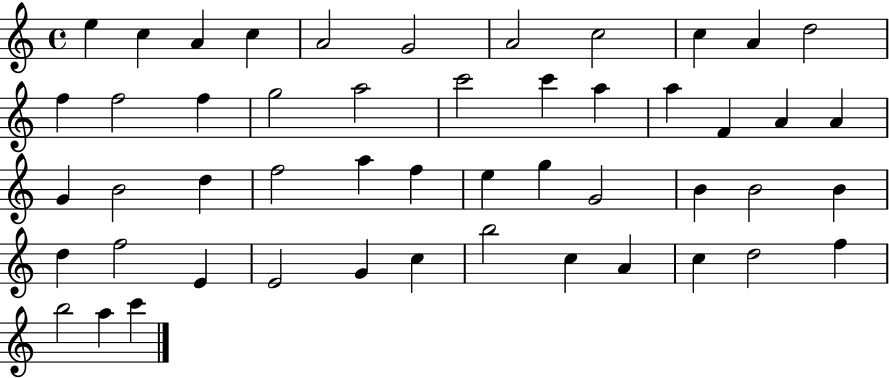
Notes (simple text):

E5/q C5/q A4/q C5/q A4/h G4/h A4/h C5/h C5/q A4/q D5/h F5/q F5/h F5/q G5/h A5/h C6/h C6/q A5/q A5/q F4/q A4/q A4/q G4/q B4/h D5/q F5/h A5/q F5/q E5/q G5/q G4/h B4/q B4/h B4/q D5/q F5/h E4/q E4/h G4/q C5/q B5/h C5/q A4/q C5/q D5/h F5/q B5/h A5/q C6/q